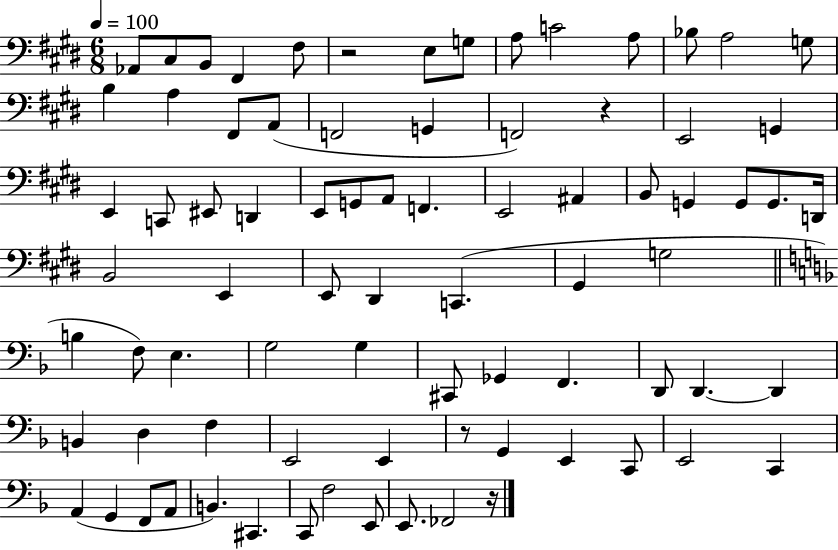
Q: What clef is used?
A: bass